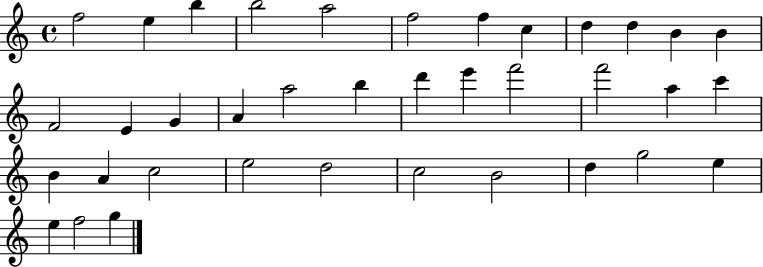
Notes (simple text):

F5/h E5/q B5/q B5/h A5/h F5/h F5/q C5/q D5/q D5/q B4/q B4/q F4/h E4/q G4/q A4/q A5/h B5/q D6/q E6/q F6/h F6/h A5/q C6/q B4/q A4/q C5/h E5/h D5/h C5/h B4/h D5/q G5/h E5/q E5/q F5/h G5/q